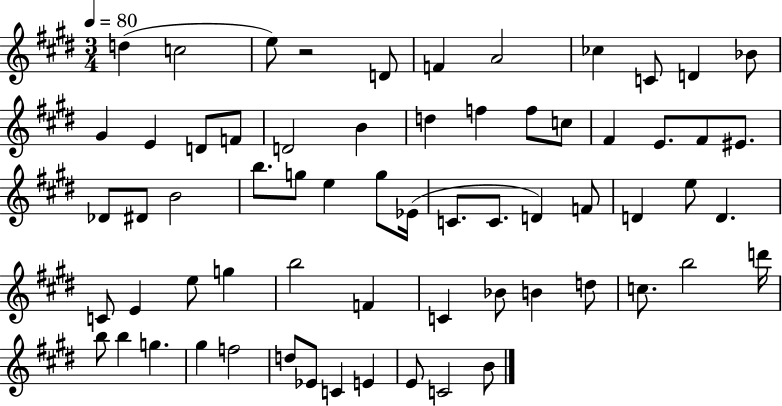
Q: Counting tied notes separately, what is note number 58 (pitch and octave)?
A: D5